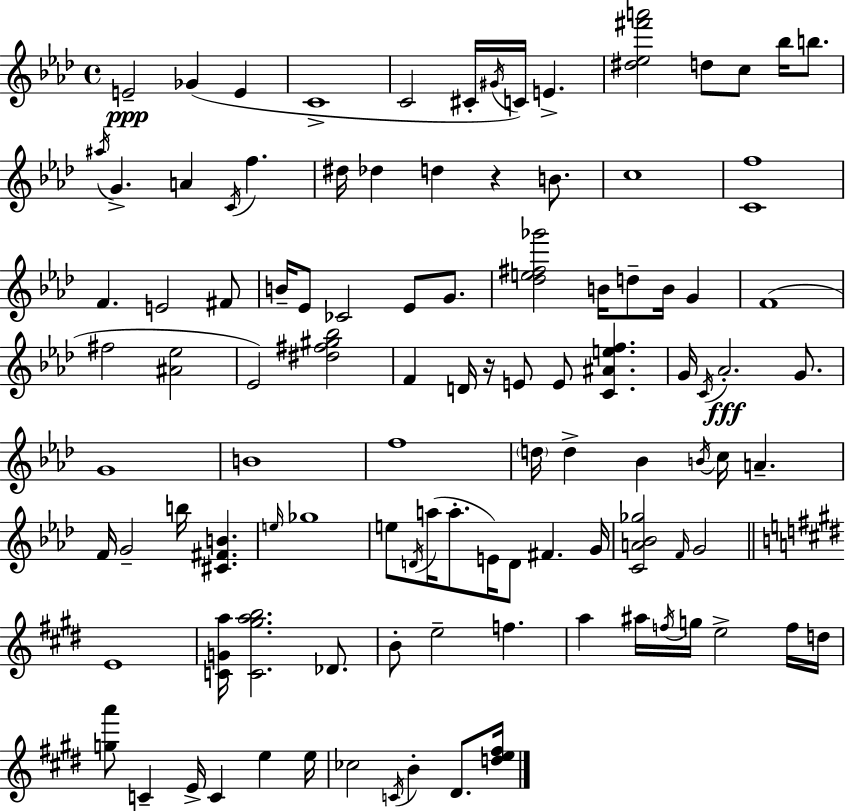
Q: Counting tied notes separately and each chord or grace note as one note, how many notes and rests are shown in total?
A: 105